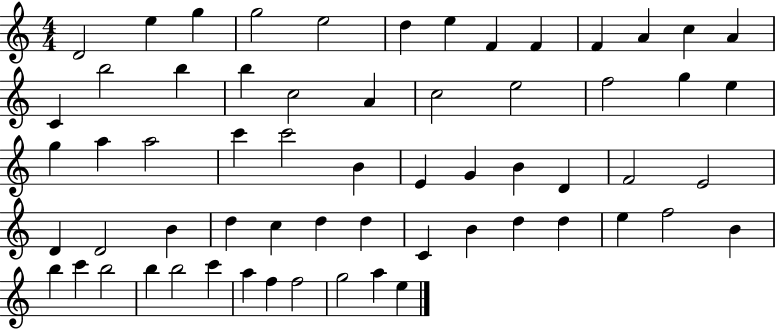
D4/h E5/q G5/q G5/h E5/h D5/q E5/q F4/q F4/q F4/q A4/q C5/q A4/q C4/q B5/h B5/q B5/q C5/h A4/q C5/h E5/h F5/h G5/q E5/q G5/q A5/q A5/h C6/q C6/h B4/q E4/q G4/q B4/q D4/q F4/h E4/h D4/q D4/h B4/q D5/q C5/q D5/q D5/q C4/q B4/q D5/q D5/q E5/q F5/h B4/q B5/q C6/q B5/h B5/q B5/h C6/q A5/q F5/q F5/h G5/h A5/q E5/q